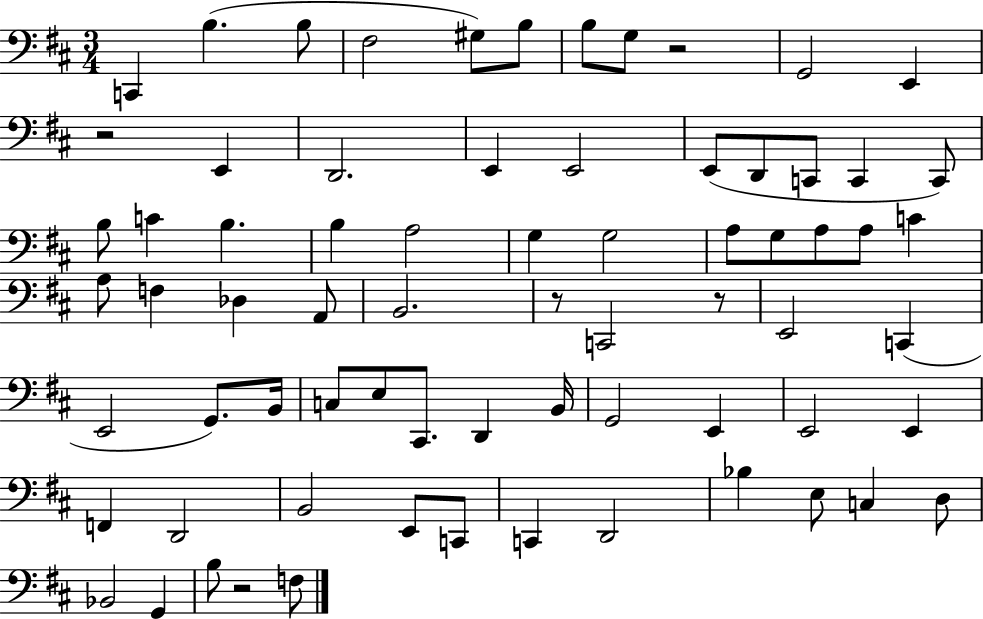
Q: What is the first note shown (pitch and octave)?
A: C2